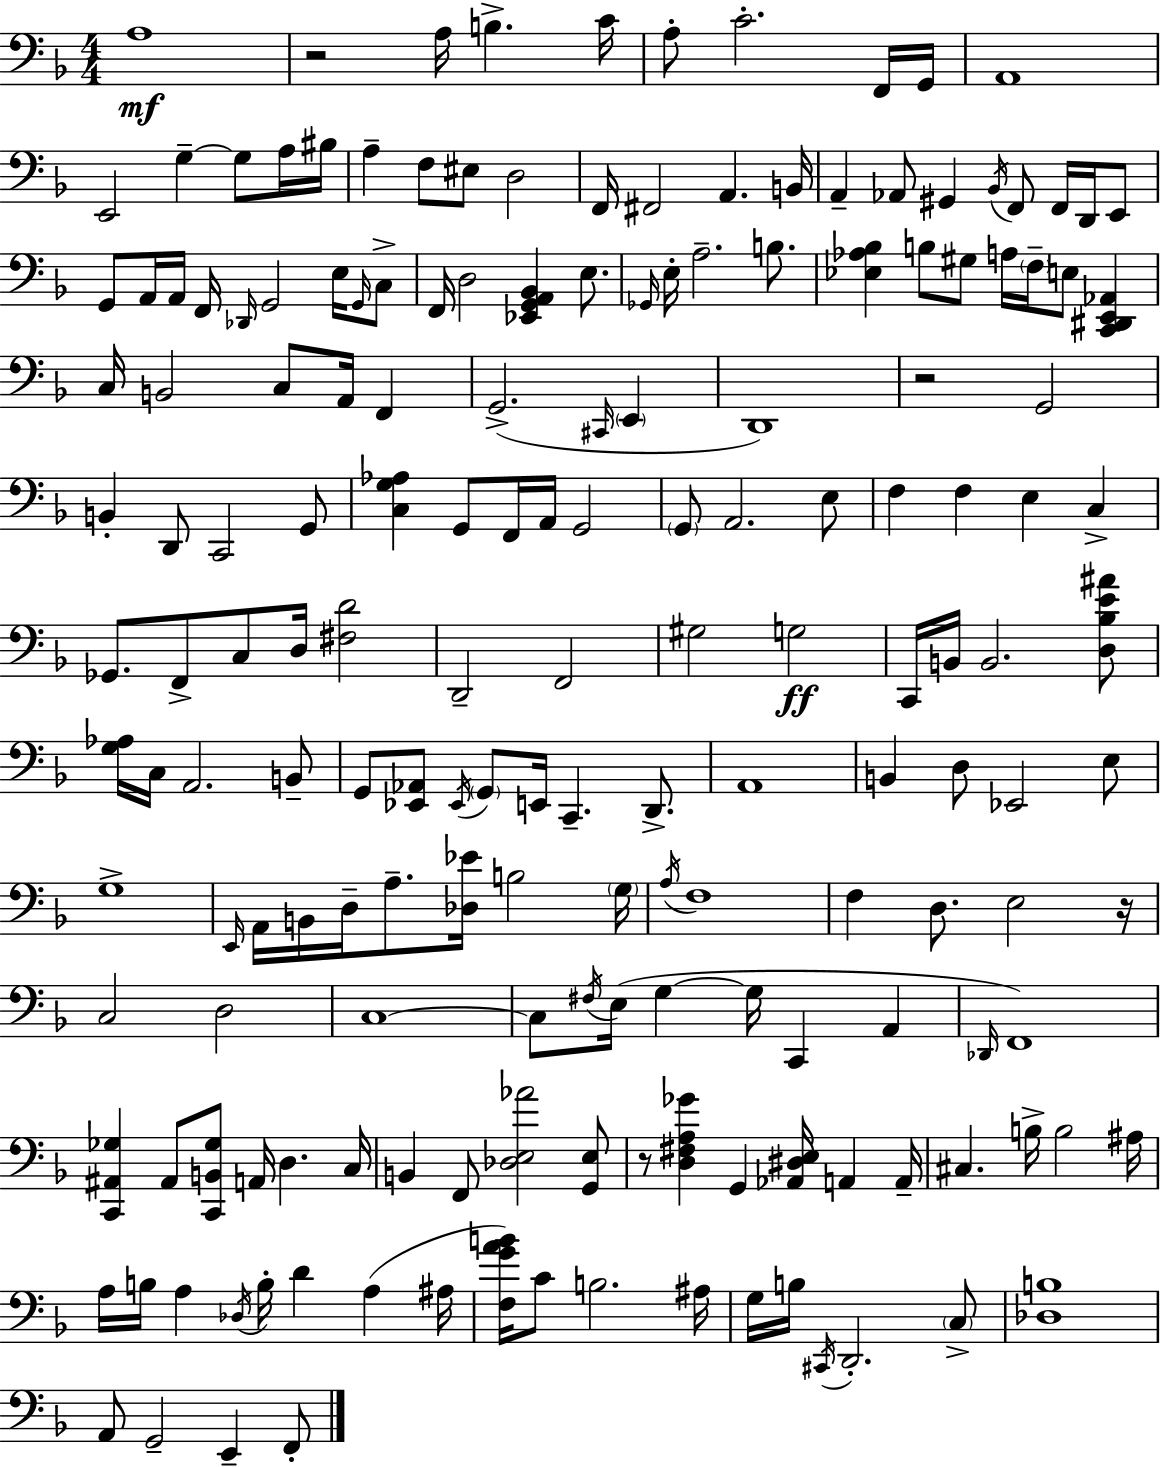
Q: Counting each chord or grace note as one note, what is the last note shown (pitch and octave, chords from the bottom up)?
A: F2